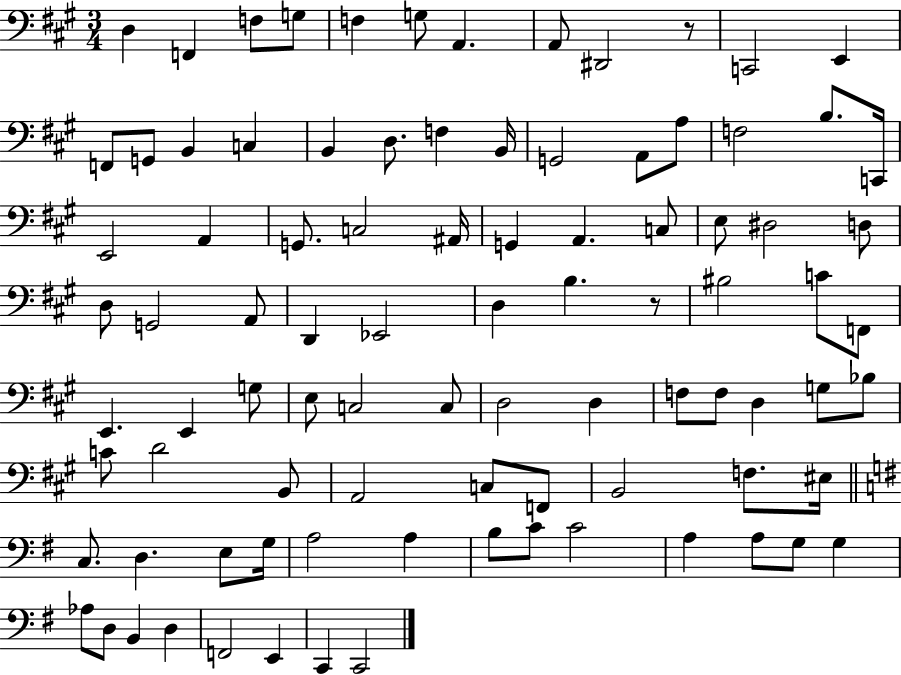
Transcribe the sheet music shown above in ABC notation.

X:1
T:
M:3/4
L:1/8
K:A clef=bass
D,2 =F,,2 =F, =G, | =F,2 =G, A,,3 | A,, ^D,,4 z | =C,,4 E,,2 |
=F,, =G,, B,,2 =C,2 | B,,2 D,3/2 =F,2 B,,/2 | =G,,4 A,, A, | =F,4 B,3/2 =C,,/2 |
E,,4 A,,2 | =G,,3/2 =C,4 ^A,,/2 | =G,,2 A,,3 =C, | E, ^D,4 =D, |
D, =G,,4 A,, | D,,2 _E,,4 | D,2 B,3 z | ^B,4 =C =F,, |
E,,3 E,,2 =G, | E, =C,4 =C, | D,4 D,2 | =F, =F, D,2 =G, _B, |
=C D4 B,, | A,,4 =C, =F,, | B,,4 =F,3/2 ^E,/2 ||
K:Em clef=bass
C,3/2 D,3 E, G,/2 | A,4 A,2 | B, C C4 | A,2 A, G, G,2 |
_A, D, B,,2 D,2 | =F,,4 E,,2 | C,,2 C,,4 |]